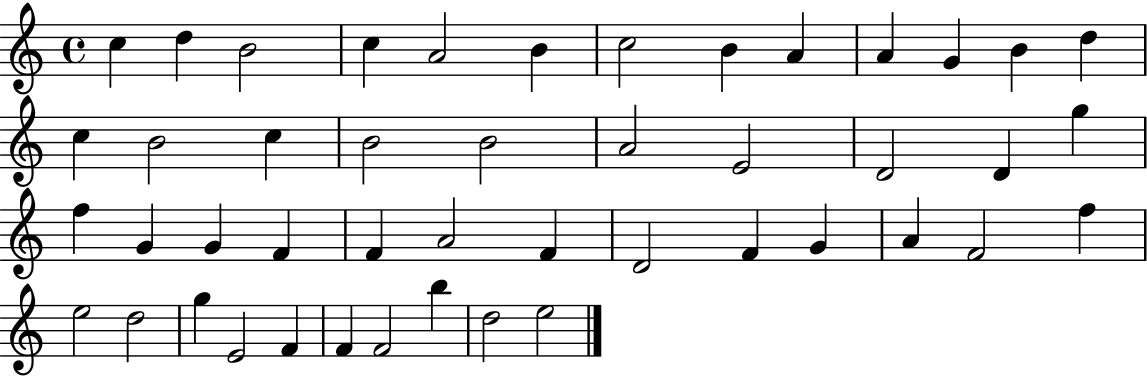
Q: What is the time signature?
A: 4/4